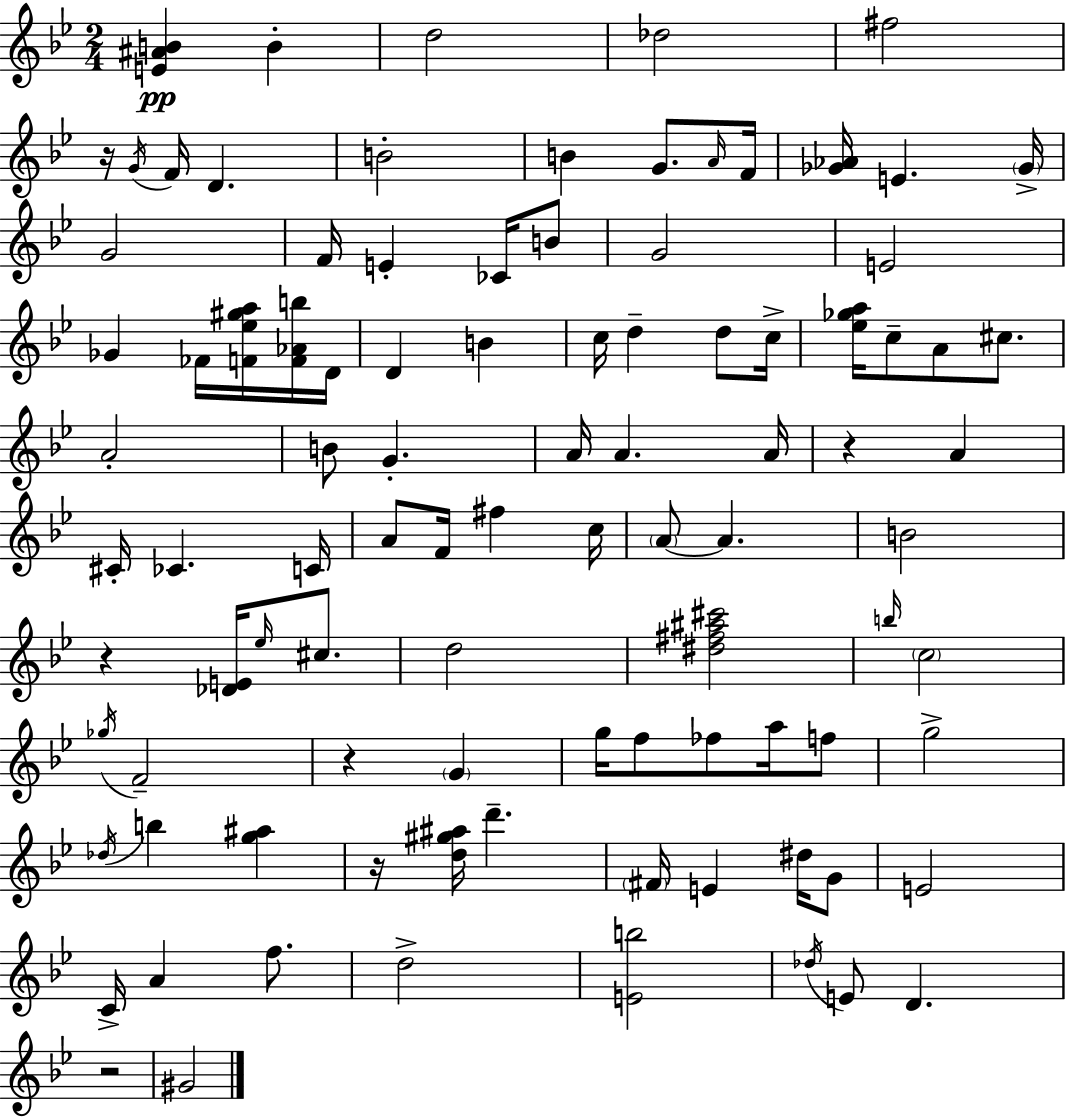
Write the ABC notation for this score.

X:1
T:
M:2/4
L:1/8
K:Gm
!pp![=E^A=B]2 .=B2 | d4 | _d4 | ^f4 |
z/2 {/G/2} F/2 D3 | .=B4 | =B2 G3/2 {A/2} F/2 | [_G_A]/2 =E3 !accent!_G/2 |
G4 | F/2 .=E2 _C/2 =B | G4 | =E4 |
_G2 _F/2 [=Fe^ga]/2 [=F_A=b]/2 D/2 | D2 =B2 | c/2 !tenuto!d2 d !accent!c/2 | [e_ga]/2 !tenuto!c A ^c3/2 |
.A4 | =B .G3 | A/2 A3 A/2 | z2 A2 |
.^C/2 _C3 =C/2 | A F/2 ^f2 c/2 | A- A3 | =B4 |
z2 [_D=E]/2 {_e/2} ^c3/2 | d4 | [^d^f^a^c']4 | {=b/2} c4 |
{/_g/2} !tenuto!F4 | z2 G2 | g/2 f _f a/2 =f | !accent!g4 |
{/_d/2} =b2 [g^a]2 | z/2 [d^g^a]/2 !tenuto!d'3 | ^F/2 =E2 ^d/2 G | =E4 |
!accent!C/2 A2 f3/2 | !accent!d4 | [=E=b]4 | {/_d/2} =E =D3 |
z4 | ^G4 |]